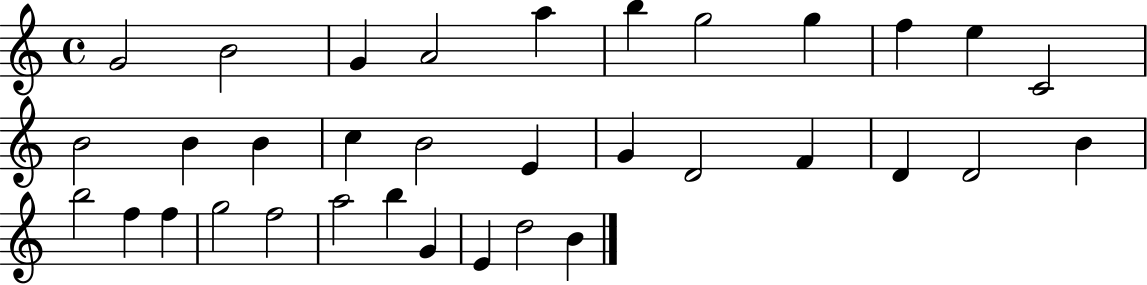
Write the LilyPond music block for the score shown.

{
  \clef treble
  \time 4/4
  \defaultTimeSignature
  \key c \major
  g'2 b'2 | g'4 a'2 a''4 | b''4 g''2 g''4 | f''4 e''4 c'2 | \break b'2 b'4 b'4 | c''4 b'2 e'4 | g'4 d'2 f'4 | d'4 d'2 b'4 | \break b''2 f''4 f''4 | g''2 f''2 | a''2 b''4 g'4 | e'4 d''2 b'4 | \break \bar "|."
}